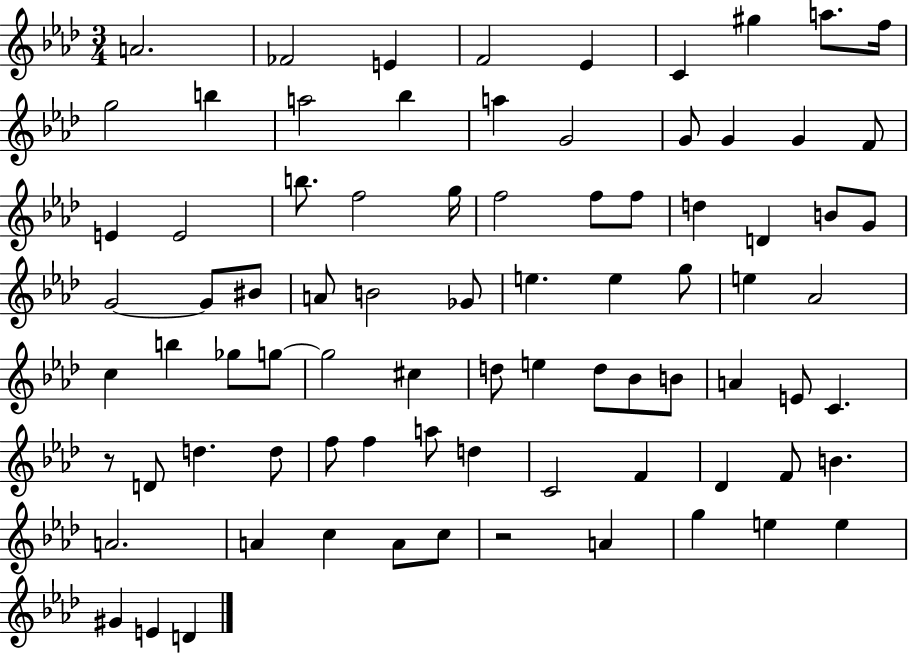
{
  \clef treble
  \numericTimeSignature
  \time 3/4
  \key aes \major
  a'2. | fes'2 e'4 | f'2 ees'4 | c'4 gis''4 a''8. f''16 | \break g''2 b''4 | a''2 bes''4 | a''4 g'2 | g'8 g'4 g'4 f'8 | \break e'4 e'2 | b''8. f''2 g''16 | f''2 f''8 f''8 | d''4 d'4 b'8 g'8 | \break g'2~ g'8 bis'8 | a'8 b'2 ges'8 | e''4. e''4 g''8 | e''4 aes'2 | \break c''4 b''4 ges''8 g''8~ | g''2 cis''4 | d''8 e''4 d''8 bes'8 b'8 | a'4 e'8 c'4. | \break r8 d'8 d''4. d''8 | f''8 f''4 a''8 d''4 | c'2 f'4 | des'4 f'8 b'4. | \break a'2. | a'4 c''4 a'8 c''8 | r2 a'4 | g''4 e''4 e''4 | \break gis'4 e'4 d'4 | \bar "|."
}